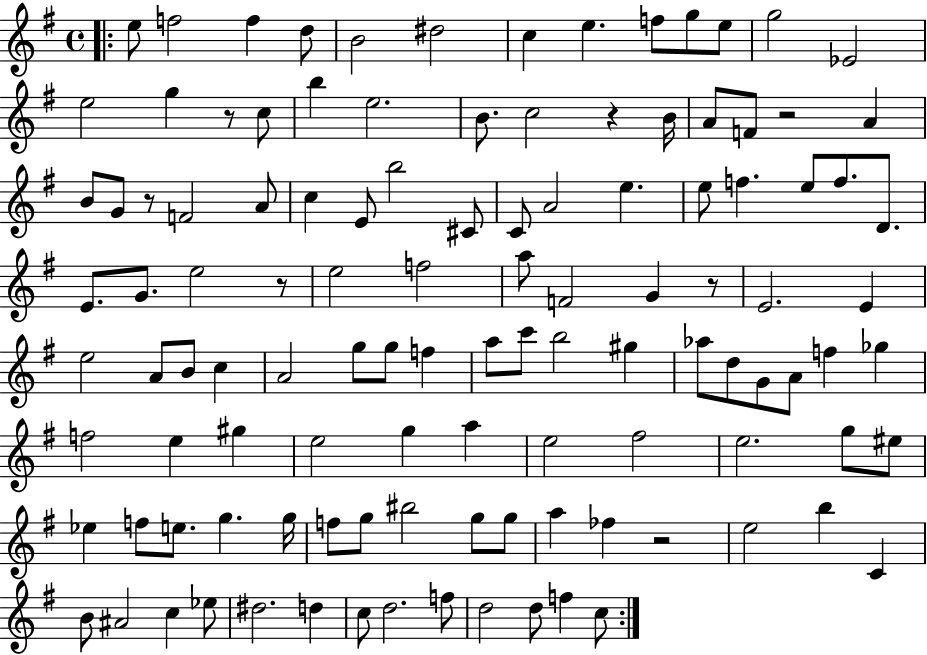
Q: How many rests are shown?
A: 7